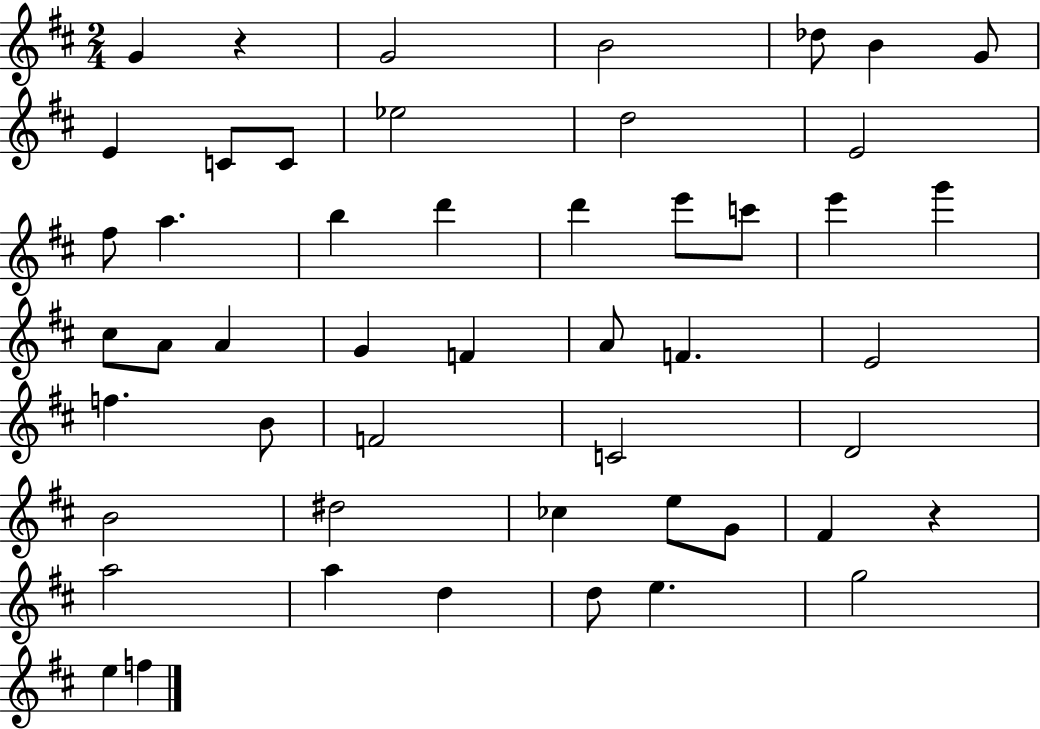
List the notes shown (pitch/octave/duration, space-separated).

G4/q R/q G4/h B4/h Db5/e B4/q G4/e E4/q C4/e C4/e Eb5/h D5/h E4/h F#5/e A5/q. B5/q D6/q D6/q E6/e C6/e E6/q G6/q C#5/e A4/e A4/q G4/q F4/q A4/e F4/q. E4/h F5/q. B4/e F4/h C4/h D4/h B4/h D#5/h Cb5/q E5/e G4/e F#4/q R/q A5/h A5/q D5/q D5/e E5/q. G5/h E5/q F5/q